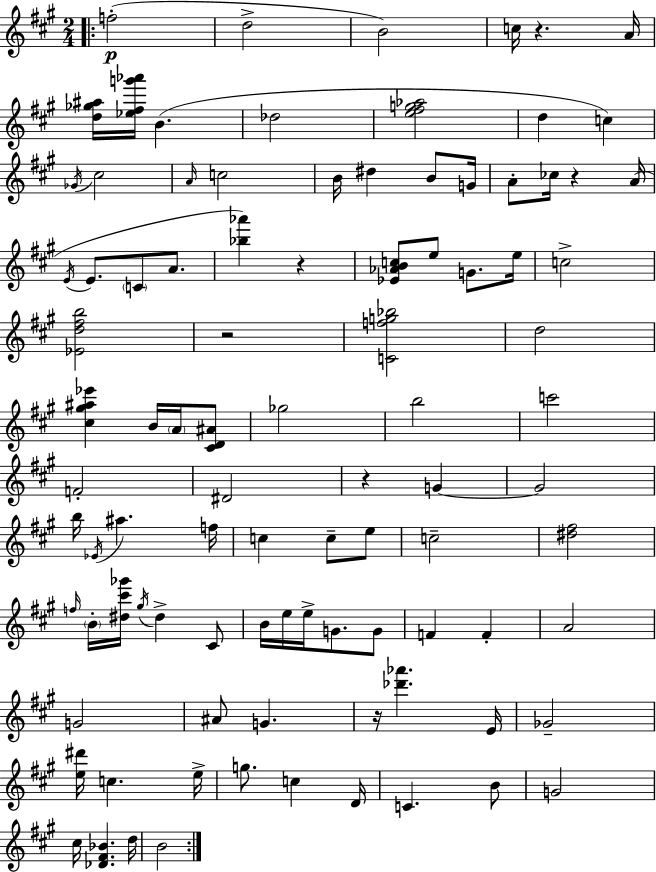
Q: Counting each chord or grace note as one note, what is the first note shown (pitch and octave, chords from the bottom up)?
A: F5